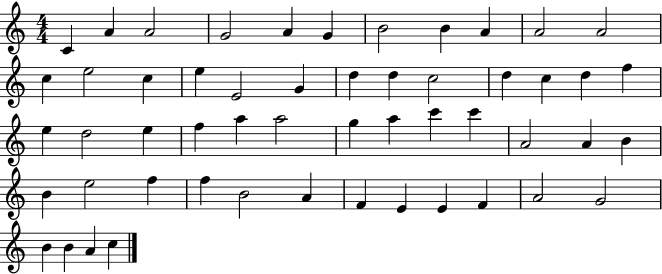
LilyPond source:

{
  \clef treble
  \numericTimeSignature
  \time 4/4
  \key c \major
  c'4 a'4 a'2 | g'2 a'4 g'4 | b'2 b'4 a'4 | a'2 a'2 | \break c''4 e''2 c''4 | e''4 e'2 g'4 | d''4 d''4 c''2 | d''4 c''4 d''4 f''4 | \break e''4 d''2 e''4 | f''4 a''4 a''2 | g''4 a''4 c'''4 c'''4 | a'2 a'4 b'4 | \break b'4 e''2 f''4 | f''4 b'2 a'4 | f'4 e'4 e'4 f'4 | a'2 g'2 | \break b'4 b'4 a'4 c''4 | \bar "|."
}